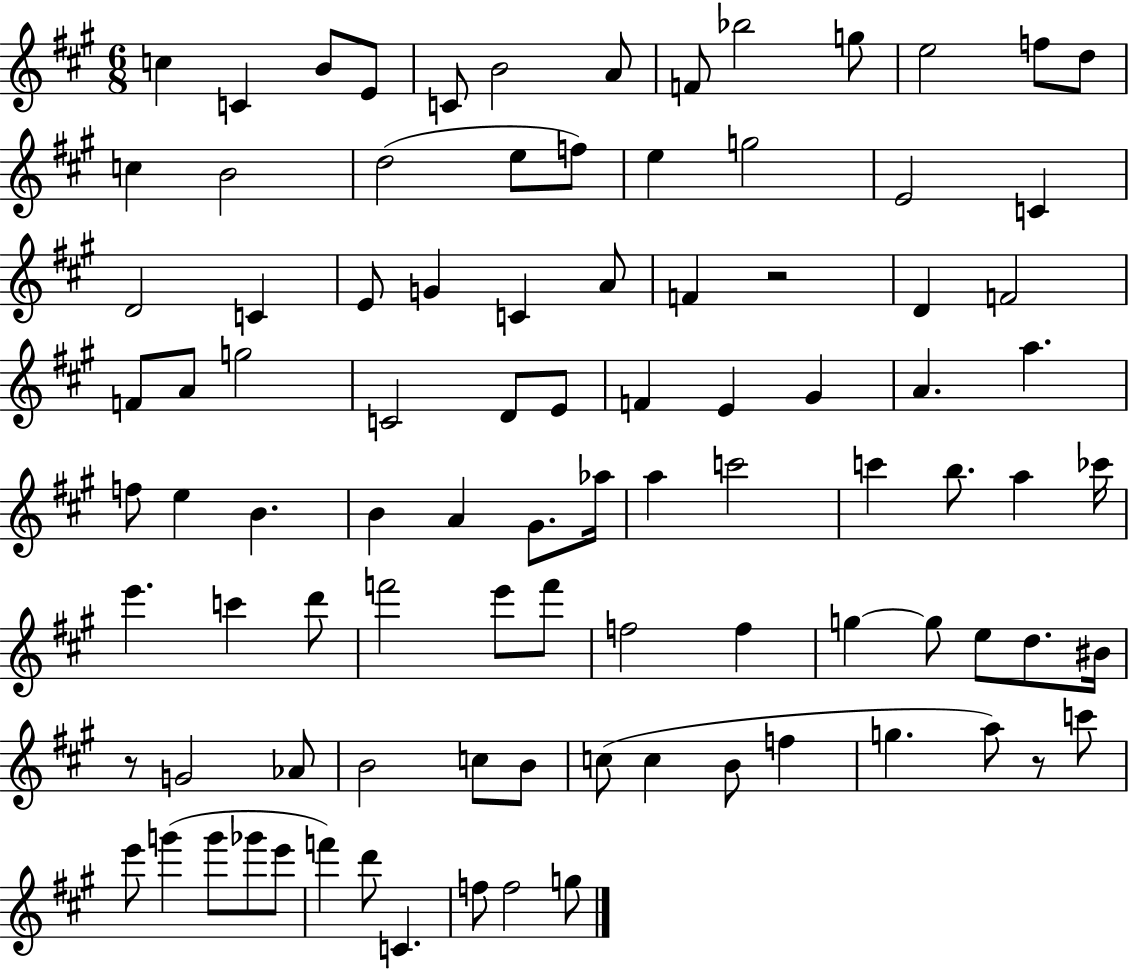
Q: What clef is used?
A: treble